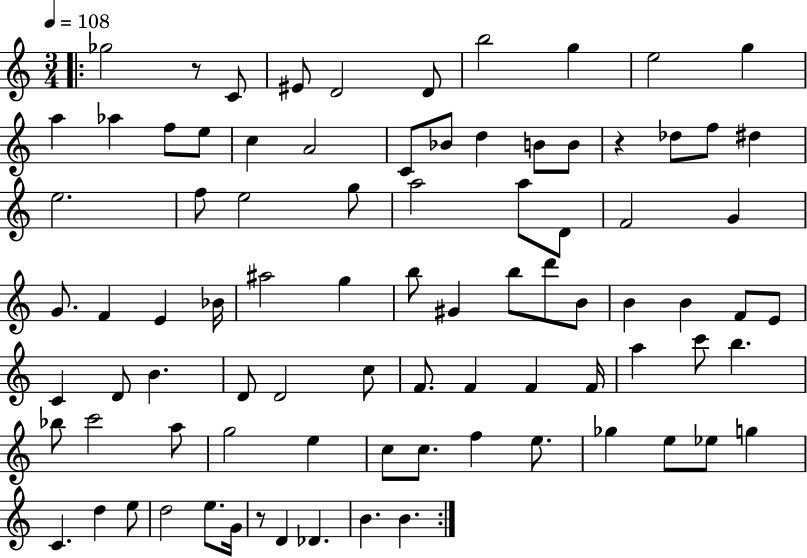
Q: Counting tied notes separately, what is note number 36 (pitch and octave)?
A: Bb4